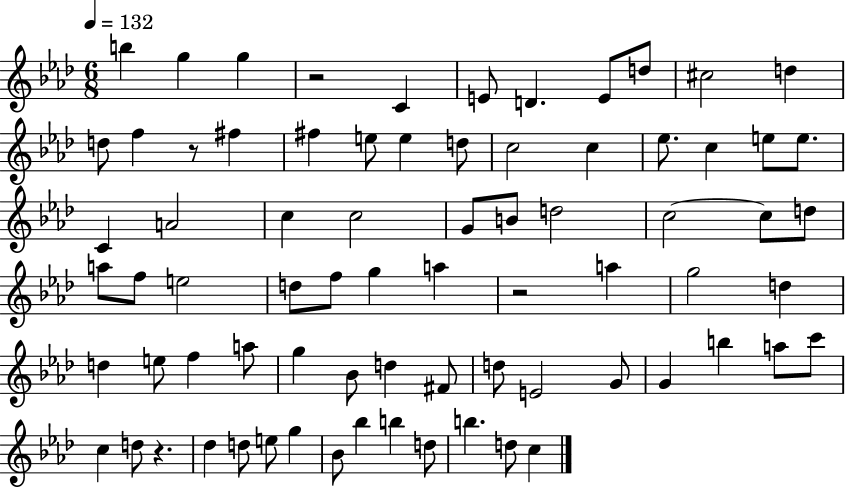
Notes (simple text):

B5/q G5/q G5/q R/h C4/q E4/e D4/q. E4/e D5/e C#5/h D5/q D5/e F5/q R/e F#5/q F#5/q E5/e E5/q D5/e C5/h C5/q Eb5/e. C5/q E5/e E5/e. C4/q A4/h C5/q C5/h G4/e B4/e D5/h C5/h C5/e D5/e A5/e F5/e E5/h D5/e F5/e G5/q A5/q R/h A5/q G5/h D5/q D5/q E5/e F5/q A5/e G5/q Bb4/e D5/q F#4/e D5/e E4/h G4/e G4/q B5/q A5/e C6/e C5/q D5/e R/q. Db5/q D5/e E5/e G5/q Bb4/e Bb5/q B5/q D5/e B5/q. D5/e C5/q